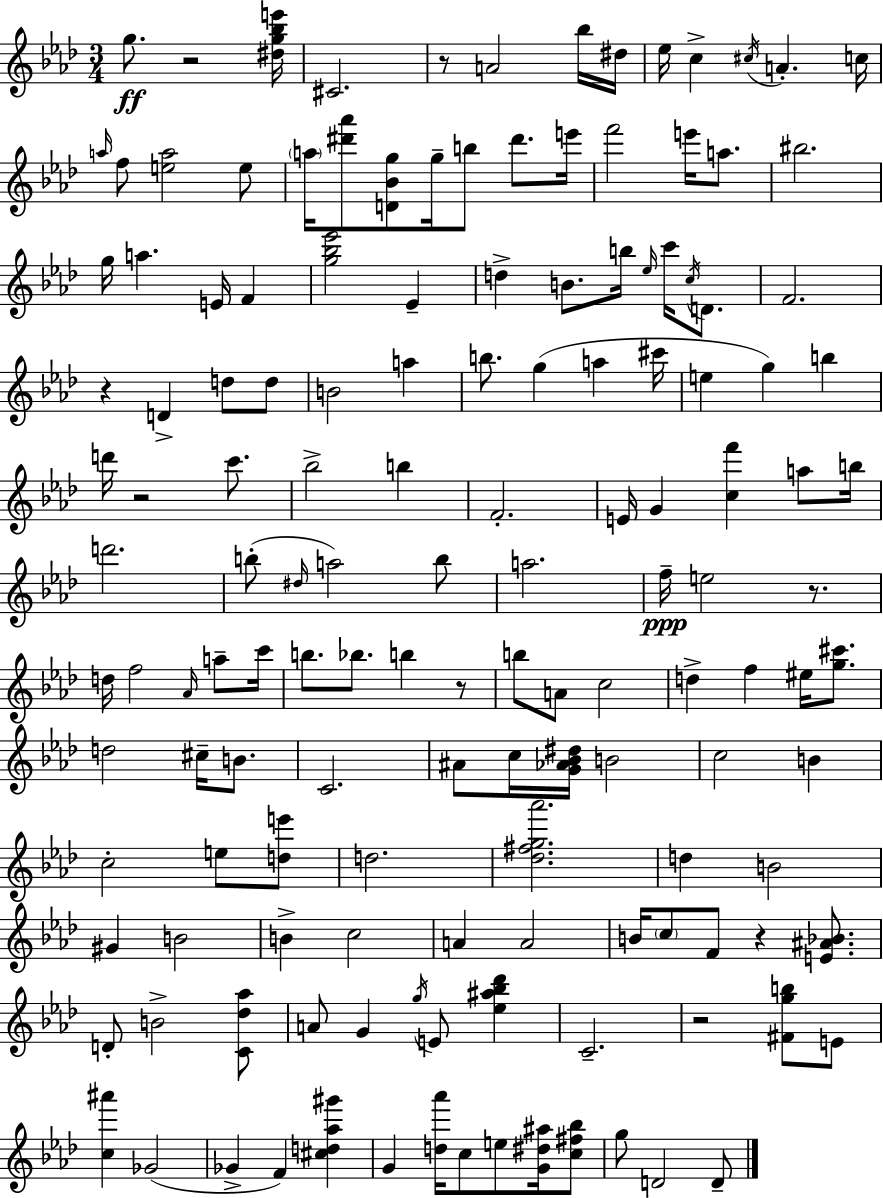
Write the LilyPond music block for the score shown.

{
  \clef treble
  \numericTimeSignature
  \time 3/4
  \key f \minor
  g''8.\ff r2 <dis'' g'' bes'' e'''>16 | cis'2. | r8 a'2 bes''16 dis''16 | ees''16 c''4-> \acciaccatura { cis''16 } a'4.-. c''16 | \break \grace { a''16 } f''8 <e'' a''>2 e''8 | \parenthesize a''16 <dis''' aes'''>8 <d' bes' g''>8 g''16-- b''8 dis'''8. e'''16 | f'''2 e'''16 a''8. | bis''2. | \break g''16 a''4. e'16 f'4 | <g'' bes'' ees'''>2 ees'4-- | d''4-> b'8. b''16 \grace { ees''16 } c'''16 \acciaccatura { c''16 } d'8. | f'2. | \break r4 d'4-> d''8 d''8 | b'2 a''4 | b''8. g''4( a''4 cis'''16 | e''4 g''4) b''4 | \break d'''16 r2 c'''8. | bes''2-> b''4 | f'2.-. | e'16 g'4 <c'' f'''>4 a''8 b''16 | \break d'''2. | b''8-.( \grace { dis''16 } a''2) b''8 | a''2. | f''16--\ppp e''2 r8. | \break d''16 f''2 \grace { aes'16 } a''8-- c'''16 | b''8. bes''8. b''4 r8 | b''8 a'8 c''2 | d''4-> f''4 eis''16 <g'' cis'''>8. | \break d''2 cis''16-- b'8. | c'2. | ais'8 c''16 <g' aes' bes' dis''>16 b'2 | c''2 b'4 | \break c''2-. e''8 <d'' e'''>8 | d''2. | <des'' fis'' g'' aes'''>2. | d''4 b'2 | \break gis'4 b'2 | b'4-> c''2 | a'4 a'2 | b'16 \parenthesize c''8 f'8 r4 <e' ais' bes'>8. | \break d'8-. b'2-> <c' des'' aes''>8 | a'8 g'4 \acciaccatura { g''16 } e'8 <ees'' ais'' bes'' des'''>4 | c'2.-- | r2 <fis' g'' b''>8 e'8 | \break <c'' ais'''>4 ges'2( | ges'4-> f'4) <cis'' d'' aes'' gis'''>4 | g'4 <d'' aes'''>16 c''8 e''8 <g' dis'' ais''>16 <c'' fis'' bes''>8 | g''8 d'2 d'8-- | \break \bar "|."
}